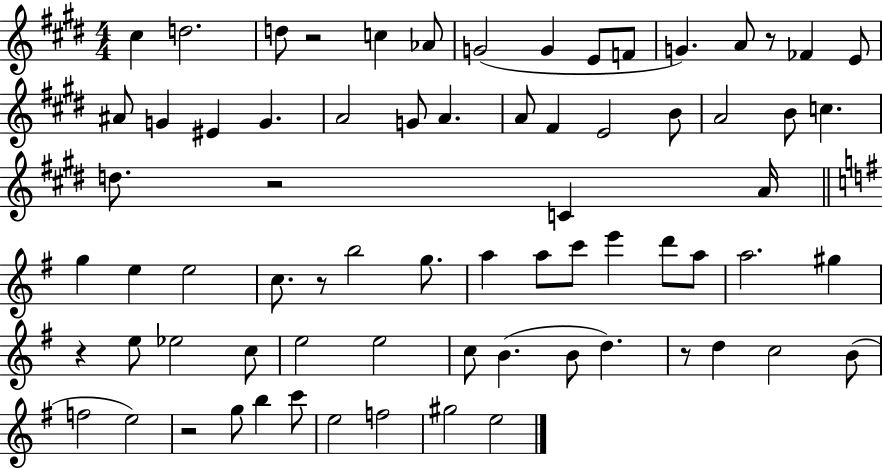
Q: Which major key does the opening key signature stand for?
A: E major